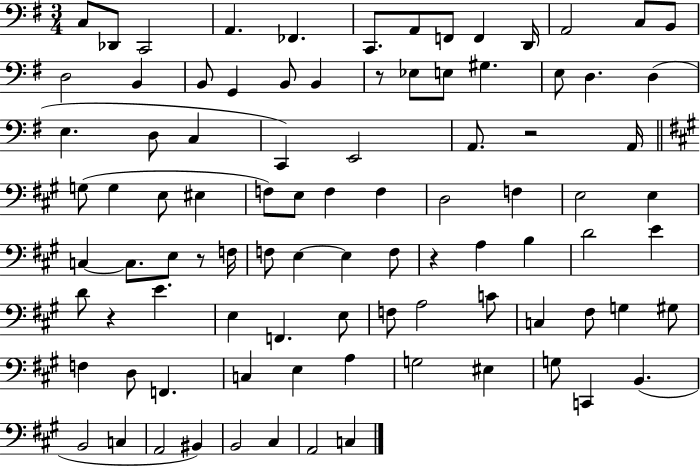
{
  \clef bass
  \numericTimeSignature
  \time 3/4
  \key g \major
  c8 des,8 c,2 | a,4. fes,4. | c,8. a,8 f,8 f,4 d,16 | a,2 c8 b,8 | \break d2 b,4 | b,8 g,4 b,8 b,4 | r8 ees8 e8 gis4. | e8 d4. d4( | \break e4. d8 c4 | c,4) e,2 | a,8. r2 a,16 | \bar "||" \break \key a \major g8( g4 e8 eis4 | f8) e8 f4 f4 | d2 f4 | e2 e4 | \break c4~ c8. e8 r8 f16 | f8 e4~ e4 f8 | r4 a4 b4 | d'2 e'4 | \break d'8 r4 e'4. | e4 f,4. e8 | f8 a2 c'8 | c4 fis8 g4 gis8 | \break f4 d8 f,4. | c4 e4 a4 | g2 eis4 | g8 c,4 b,4.( | \break b,2 c4 | a,2 bis,4) | b,2 cis4 | a,2 c4 | \break \bar "|."
}